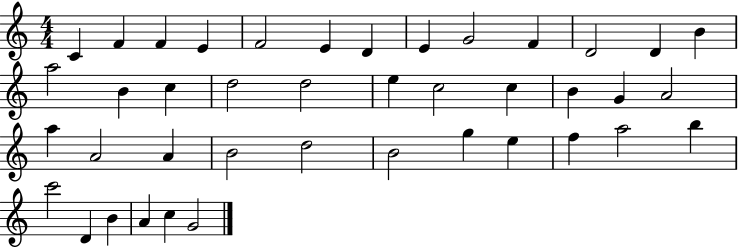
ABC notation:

X:1
T:
M:4/4
L:1/8
K:C
C2 F2 F2 E2 | F4 E2 D2 | E2 G4 F2 | D4 D2 B2 |
a4 B2 c2 | d4 d4 | e2 c4 c2 | B2 G2 A4 |
a2 A4 A2 | B4 d4 | B4 g2 e2 | f2 a4 b2 |
c'4 D2 B2 | A2 c2 G4 |]